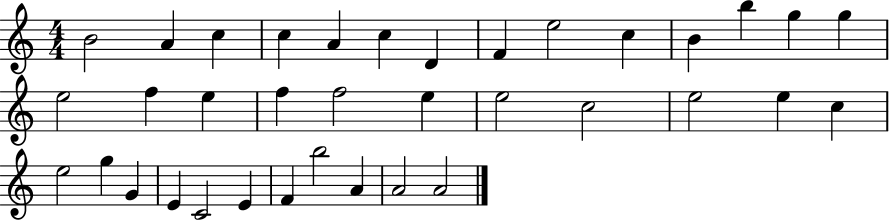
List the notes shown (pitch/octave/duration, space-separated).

B4/h A4/q C5/q C5/q A4/q C5/q D4/q F4/q E5/h C5/q B4/q B5/q G5/q G5/q E5/h F5/q E5/q F5/q F5/h E5/q E5/h C5/h E5/h E5/q C5/q E5/h G5/q G4/q E4/q C4/h E4/q F4/q B5/h A4/q A4/h A4/h